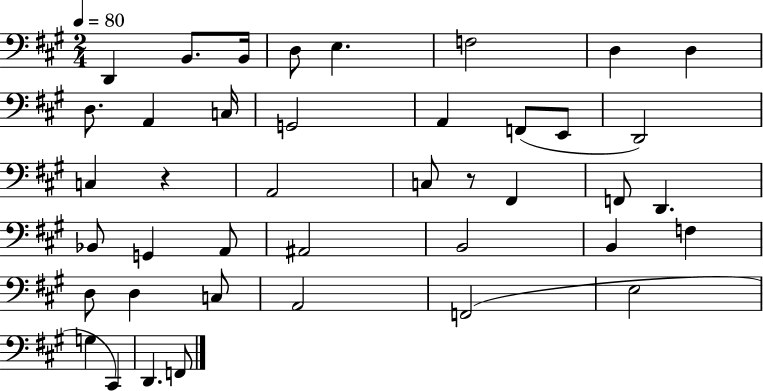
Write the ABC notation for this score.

X:1
T:
M:2/4
L:1/8
Q:1/4=80
K:A clef=bass
D,,2 B,,3/2 B,,/2 | D, E,3 | =F,4 | D,2 D,2 |
D,3/2 A,,2 =C,/2 | =G,,4 | A,,2 (=F,, E,, | D,,4) |
=C,2 z2 | A,,4 | =C, z F,,2 | =F,, D,,3 |
_B,, =G,,2 A,, | ^A,,4 | B,,4 | B,,2 =F,2 |
D, D,2 =C, | A,,4 | (=F,,4 | E,4 |
=G,2 C,,2) | D,,3 =F,, |]